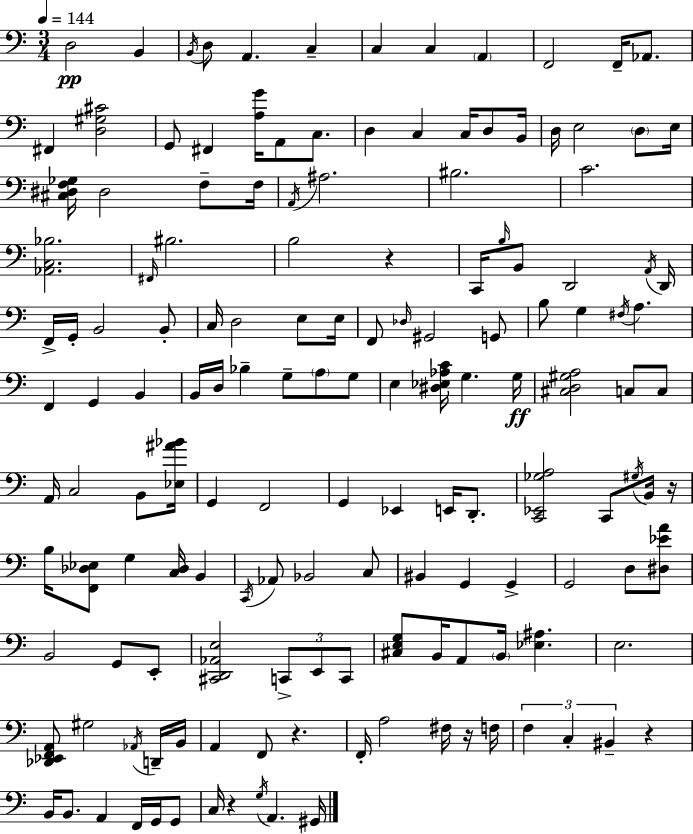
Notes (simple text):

D3/h B2/q {B2/s} D3/e A2/q. C3/q C3/q C3/q A2/q F2/h F2/s Ab2/e. F#2/q [D3,G#3,C#4]/h G2/e F#2/q [A3,G4]/s A2/e C3/e. D3/q C3/q C3/s D3/e B2/s D3/s E3/h D3/e E3/s [C#3,D#3,F3,Gb3]/s D#3/h F3/e F3/s {A2/s} A#3/h. B#3/h. C4/h. [Ab2,C3,Bb3]/h. {F#2/s} B#3/h. B3/h R/q C2/s {B3/s} B2/e D2/h {A2/s} D2/s F2/s G2/s B2/h B2/e C3/s D3/h E3/e E3/s F2/e {Db3/s} G#2/h G2/e B3/e G3/q {F#3/s} A3/q. F2/q G2/q B2/q B2/s D3/s Bb3/q G3/e A3/e G3/e E3/q [D#3,Eb3,Ab3,C4]/s G3/q. G3/s [C#3,D3,G#3,A3]/h C3/e C3/e A2/s C3/h B2/e [Eb3,A#4,Bb4]/s G2/q F2/h G2/q Eb2/q E2/s D2/e. [C2,Eb2,Gb3,A3]/h C2/e {G#3/s} B2/s R/s B3/s [F2,Db3,Eb3]/e G3/q [C3,Db3]/s B2/q {C2/s} Ab2/e Bb2/h C3/e B#2/q G2/q G2/q G2/h D3/e [D#3,Eb4,A4]/e B2/h G2/e E2/e [C#2,D2,Ab2,E3]/h 3(C2/e E2/e C2/e) [C#3,E3,G3]/e B2/s A2/e B2/s [Eb3,A#3]/q. E3/h. [Db2,Eb2,F2,A2]/e G#3/h {Ab2/s} D2/s B2/s A2/q F2/e R/q. F2/s A3/h F#3/s R/s F3/s 3(F3/q C3/q B#2/q) R/q B2/s B2/e. A2/q F2/s G2/s G2/e C3/s R/q {G3/s} A2/q. G#2/s